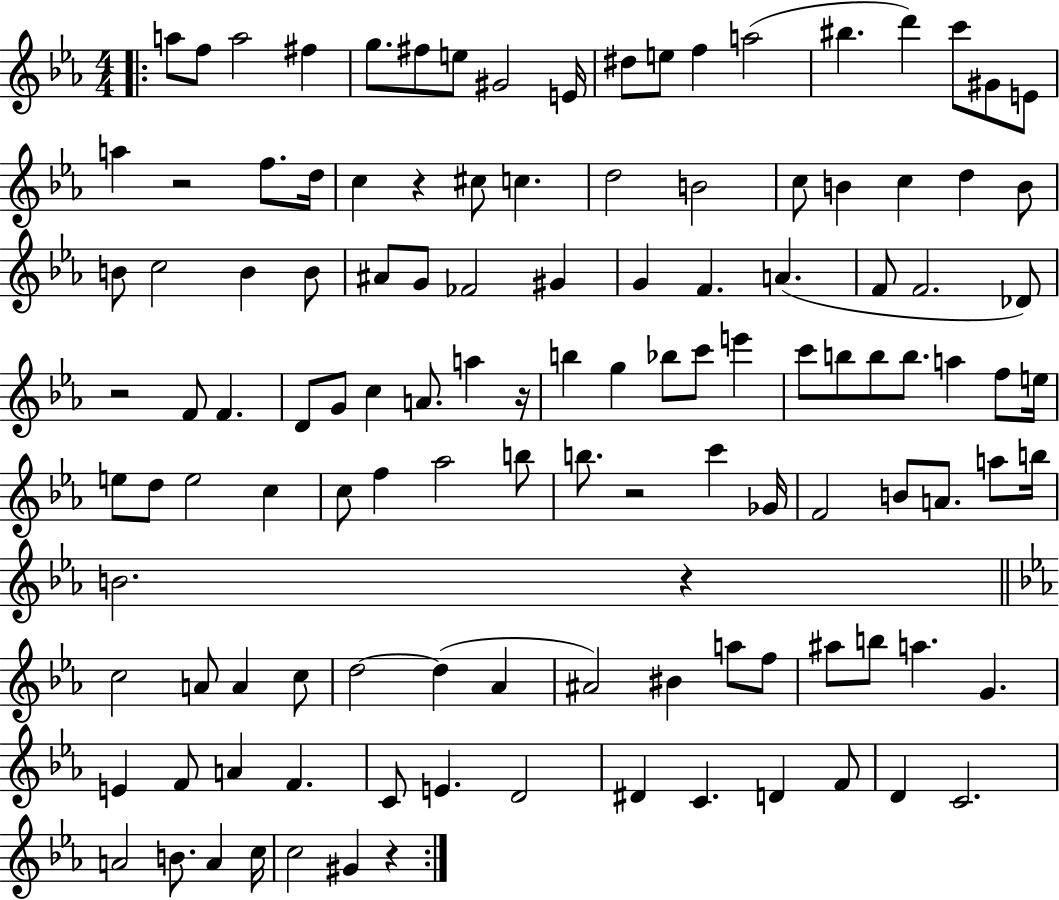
{
  \clef treble
  \numericTimeSignature
  \time 4/4
  \key ees \major
  \repeat volta 2 { \bar ".|:" a''8 f''8 a''2 fis''4 | g''8. fis''8 e''8 gis'2 e'16 | dis''8 e''8 f''4 a''2( | bis''4. d'''4) c'''8 gis'8 e'8 | \break a''4 r2 f''8. d''16 | c''4 r4 cis''8 c''4. | d''2 b'2 | c''8 b'4 c''4 d''4 b'8 | \break b'8 c''2 b'4 b'8 | ais'8 g'8 fes'2 gis'4 | g'4 f'4. a'4.( | f'8 f'2. des'8) | \break r2 f'8 f'4. | d'8 g'8 c''4 a'8. a''4 r16 | b''4 g''4 bes''8 c'''8 e'''4 | c'''8 b''8 b''8 b''8. a''4 f''8 e''16 | \break e''8 d''8 e''2 c''4 | c''8 f''4 aes''2 b''8 | b''8. r2 c'''4 ges'16 | f'2 b'8 a'8. a''8 b''16 | \break b'2. r4 | \bar "||" \break \key ees \major c''2 a'8 a'4 c''8 | d''2~ d''4( aes'4 | ais'2) bis'4 a''8 f''8 | ais''8 b''8 a''4. g'4. | \break e'4 f'8 a'4 f'4. | c'8 e'4. d'2 | dis'4 c'4. d'4 f'8 | d'4 c'2. | \break a'2 b'8. a'4 c''16 | c''2 gis'4 r4 | }
}